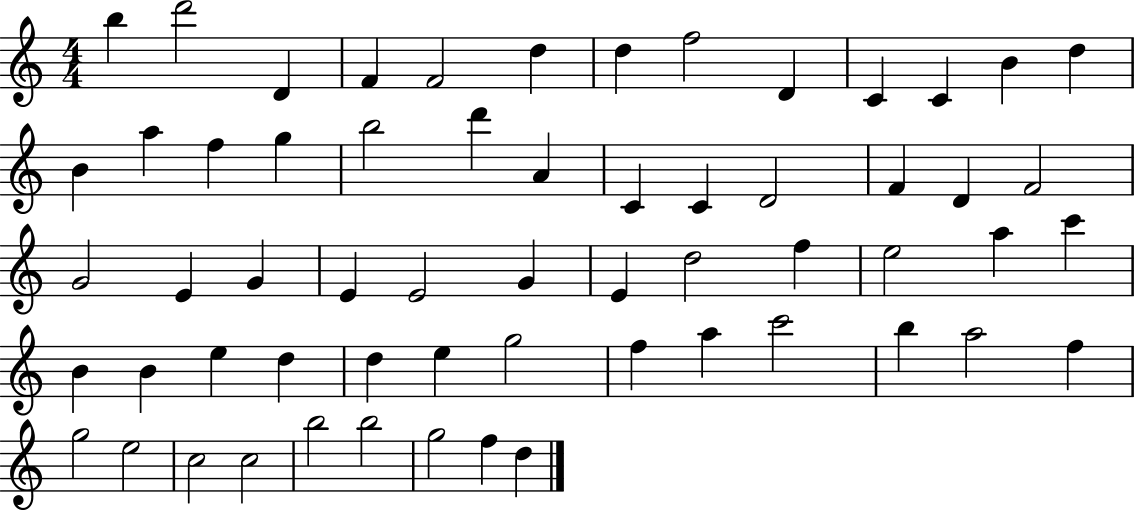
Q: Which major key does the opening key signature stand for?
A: C major